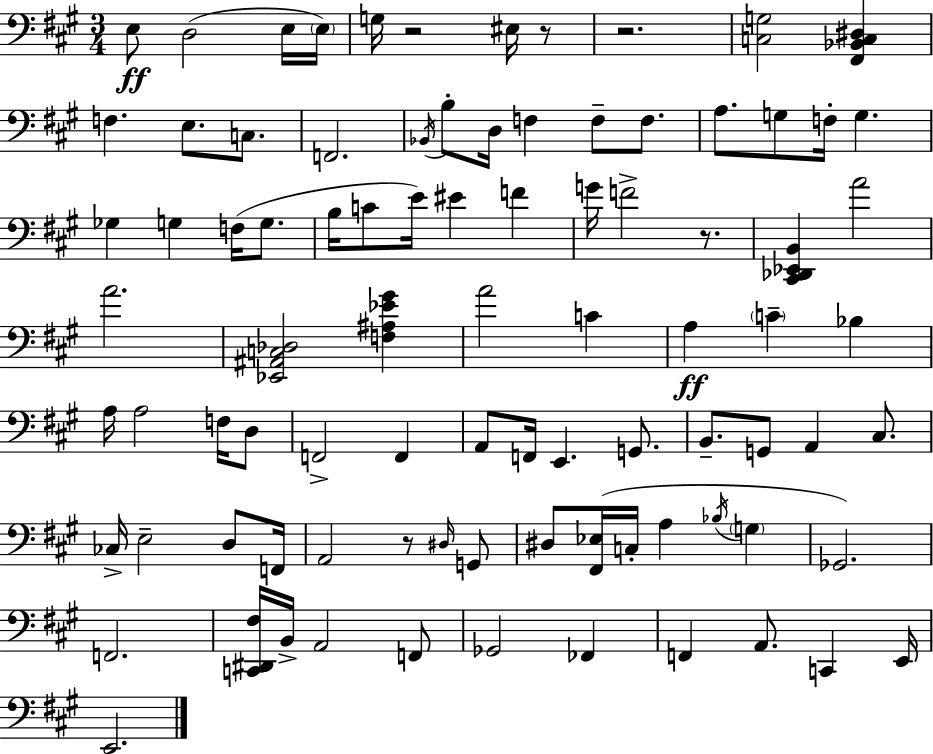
{
  \clef bass
  \numericTimeSignature
  \time 3/4
  \key a \major
  e8\ff d2( e16 \parenthesize e16) | g16 r2 eis16 r8 | r2. | <c g>2 <fis, bes, c dis>4 | \break f4. e8. c8. | f,2. | \acciaccatura { bes,16 } b8-. d16 f4 f8-- f8. | a8. g8 f16-. g4. | \break ges4 g4 f16( g8. | b16 c'8 e'16) eis'4 f'4 | g'16 f'2-> r8. | <cis, des, ees, b,>4 a'2 | \break a'2. | <ees, ais, c des>2 <f ais ees' gis'>4 | a'2 c'4 | a4\ff \parenthesize c'4-- bes4 | \break a16 a2 f16 d8 | f,2-> f,4 | a,8 f,16 e,4. g,8. | b,8.-- g,8 a,4 cis8. | \break ces16-> e2-- d8 f,16 | a,2 r8 \grace { dis16 } g,8 | dis8 <fis, ees>16( c16-. a4 \acciaccatura { bes16 } \parenthesize g4 | ges,2.) | \break f,2. | <c, dis, fis>16 b,16-> a,2 f,8 | ges,2 fes,4 | f,4 a,8. c,4 e,16 | \break e,2. | \bar "|."
}